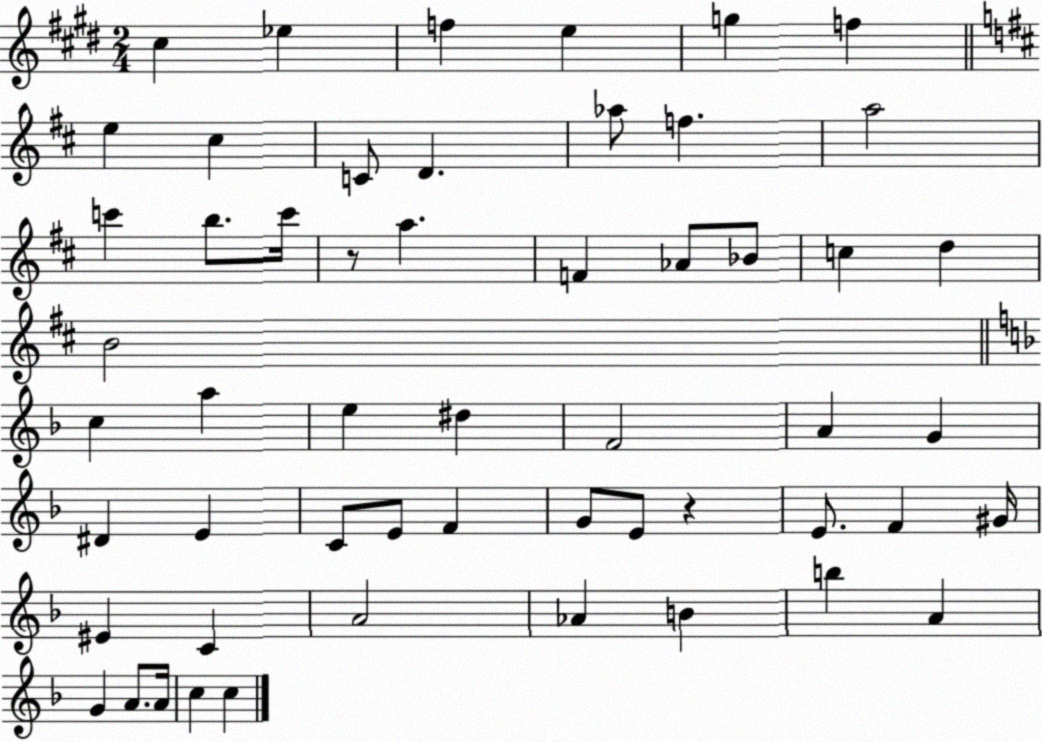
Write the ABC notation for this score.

X:1
T:
M:2/4
L:1/8
K:E
c2 _e2 | =f2 e2 | =g2 =f2 ||
K:Bm
e2 c2 | =C D3 | _a =f3 | a4 |
=c'2 b3/2 =c'/2 | z a3 | =F2 _A _B | =c2 d2 |
B4 ||
K:F
c2 a2 | e2 ^d2 | F4 | A2 G2 |
^D2 E2 | C E F2 | G E z2 | E3/2 F2 ^G/2 |
^E2 C2 | A4 | _A2 =B2 | =b2 A2 |
G2 A3/2 A/2 | c2 c2 |]